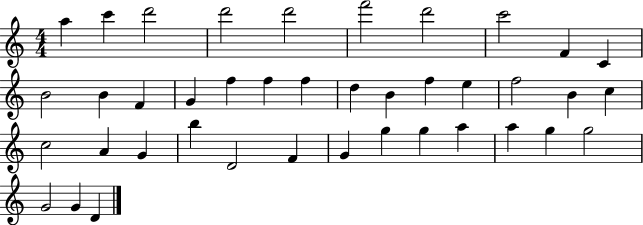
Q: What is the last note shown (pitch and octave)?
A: D4